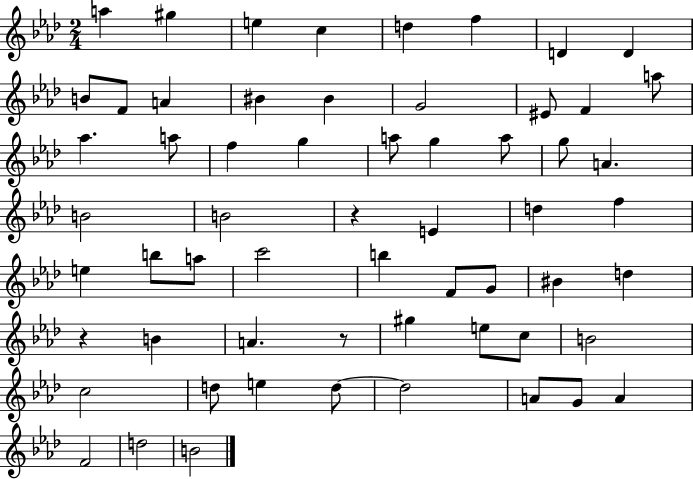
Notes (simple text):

A5/q G#5/q E5/q C5/q D5/q F5/q D4/q D4/q B4/e F4/e A4/q B#4/q B#4/q G4/h E#4/e F4/q A5/e Ab5/q. A5/e F5/q G5/q A5/e G5/q A5/e G5/e A4/q. B4/h B4/h R/q E4/q D5/q F5/q E5/q B5/e A5/e C6/h B5/q F4/e G4/e B#4/q D5/q R/q B4/q A4/q. R/e G#5/q E5/e C5/e B4/h C5/h D5/e E5/q D5/e D5/h A4/e G4/e A4/q F4/h D5/h B4/h